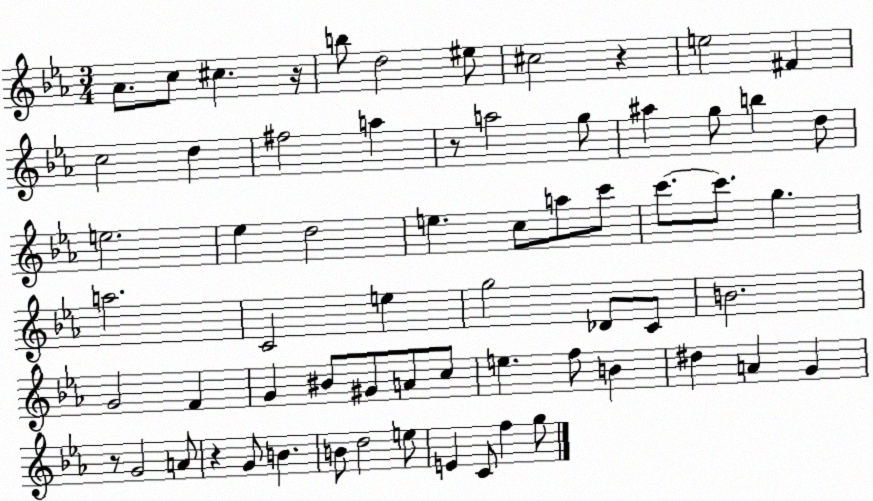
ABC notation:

X:1
T:
M:3/4
L:1/8
K:Eb
A3/2 c ^c3 z/2 | =b d4 ^e | ^c4 z2 | =e4 ^F2 |
c4 d2 | ^f4 =a2 | z =a4 g | ^a2 g =b2 d |
=e6 | e2 d4 | =e3 c =a c' | c'3/2- c'3/2 g3 |
=a6 | C4 =e2 | g4 _D C | =B6 |
G4 F2 | G2 ^B ^G =A c | =e3 f =B2 | ^d2 =A2 G2 |
z G4 =A | z2 G =B3 | =B d4 =e | =E2 C f2 g |]